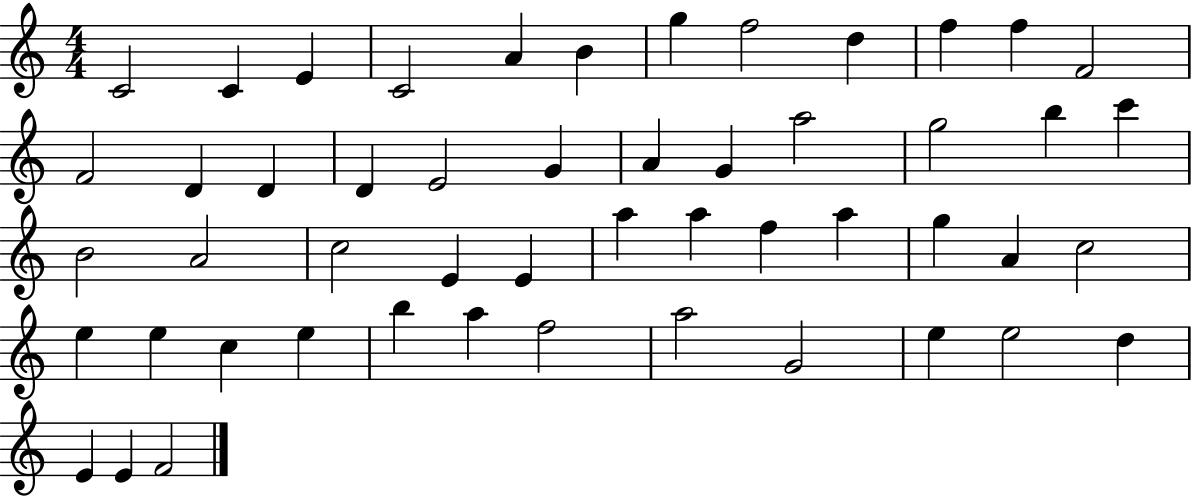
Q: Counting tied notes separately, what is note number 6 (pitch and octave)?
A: B4